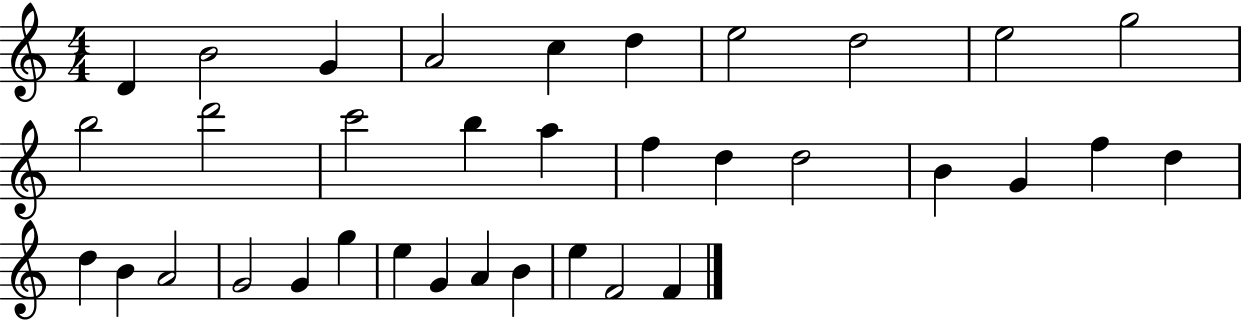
X:1
T:
M:4/4
L:1/8
K:C
D2 B4 G2 | A4 c2 d2 | e4 d4 | e4 g4 |
b4 d'4 | c'4 b2 a2 | f2 d2 d4 | B2 G2 f2 d2 |
d2 B2 A4 | G4 G2 g2 | e2 G2 A2 B2 | e2 F4 F2 |]